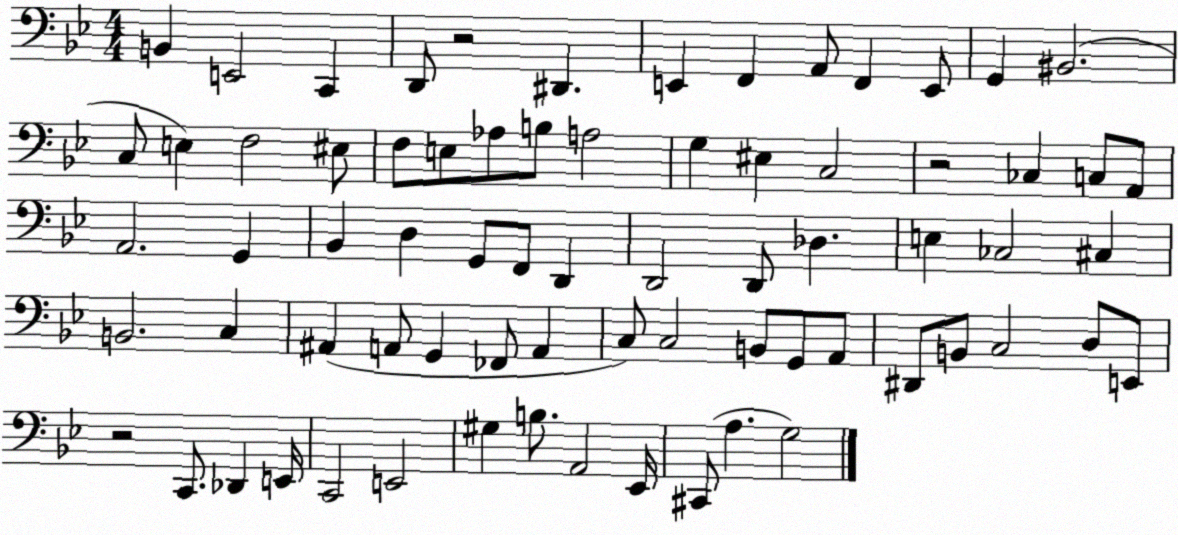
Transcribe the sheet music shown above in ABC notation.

X:1
T:
M:4/4
L:1/8
K:Bb clef=bass
=B,,2 =E,,4 C,,2 | D,, z4 ^D,,3 | =E,,2 F,,2 A,, F,,2 =E,, | G,,2 (^B,,6 |
C, =E,2) F,4 ^E, | F, =E, _A, =B, =A,4 | G,2 ^E,2 C,4 | z4 _C,2 =C, A,, |
A,,6 G,,2 | B,,2 D,2 G,, F,, D,,2 | D,,4 D,, _D,3 | =E,2 _C,4 ^C,2 |
=B,,6 C,2 | (^A,,2 =A,, G,,2 _F,, =A,,2 | C,) C,4 =B,, G,, A,, | ^D,, =B,, C,4 =D, =E,, |
z4 C,,3/2 _D,,2 =E,,/2 | C,,4 =E,,4 | ^G,2 =B,3/2 A,,4 E,,/2 | (^C,, A,3 G,4) |]